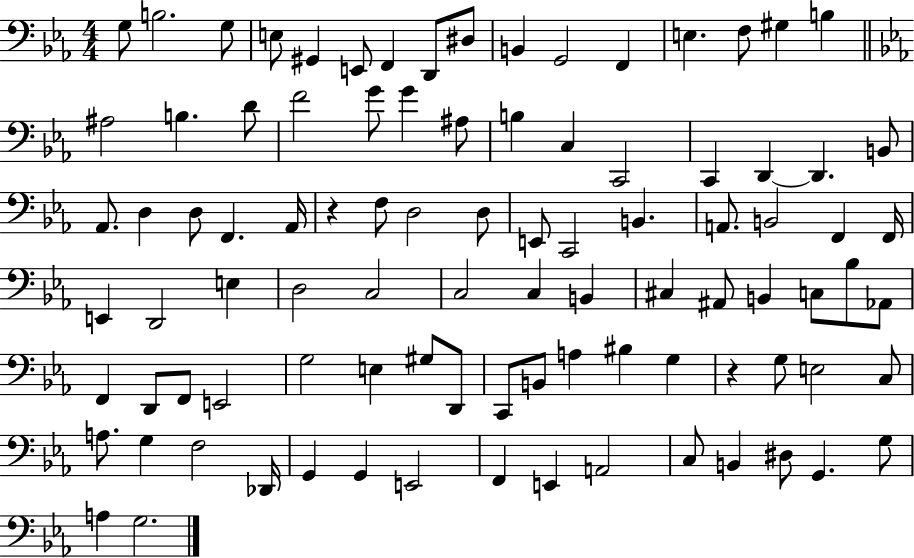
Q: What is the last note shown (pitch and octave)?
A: G3